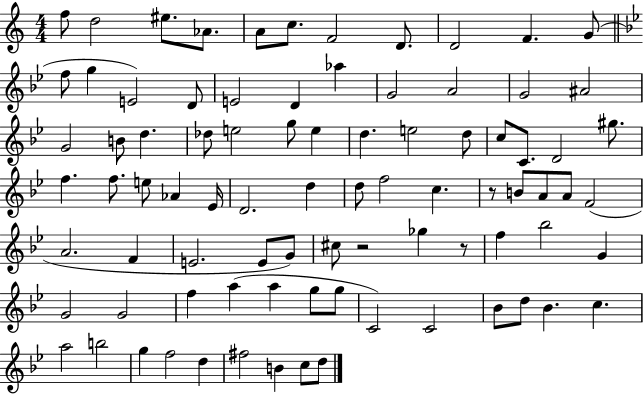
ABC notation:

X:1
T:
M:4/4
L:1/8
K:C
f d4 ^e3/2 _A3/2 | A c3/2 F4 D3/2 | D4 F3 (G ||
K:Bb
f g2 =E4) D | =E4 D2 _a2 | G4 A4 | G4 ^A4 |
G4 =B d3 | _d =e4 g =e2 | d3 =e4 d | c C3/2 D4 ^g3/2 |
f3 f3/2 =e _A2 _E/2 | D6 d2 | d f4 c3 | z =B A A (F4 |
A6 F2 | =E6 =E G) | ^c z4 _g2 z | f2 b4 G2 |
G4 G4 | f2 (a2 a2 g g | C4) C4 | B d B3 c3 |
a4 =b4 | g2 f4 d2 | ^f4 =B2 c d |]